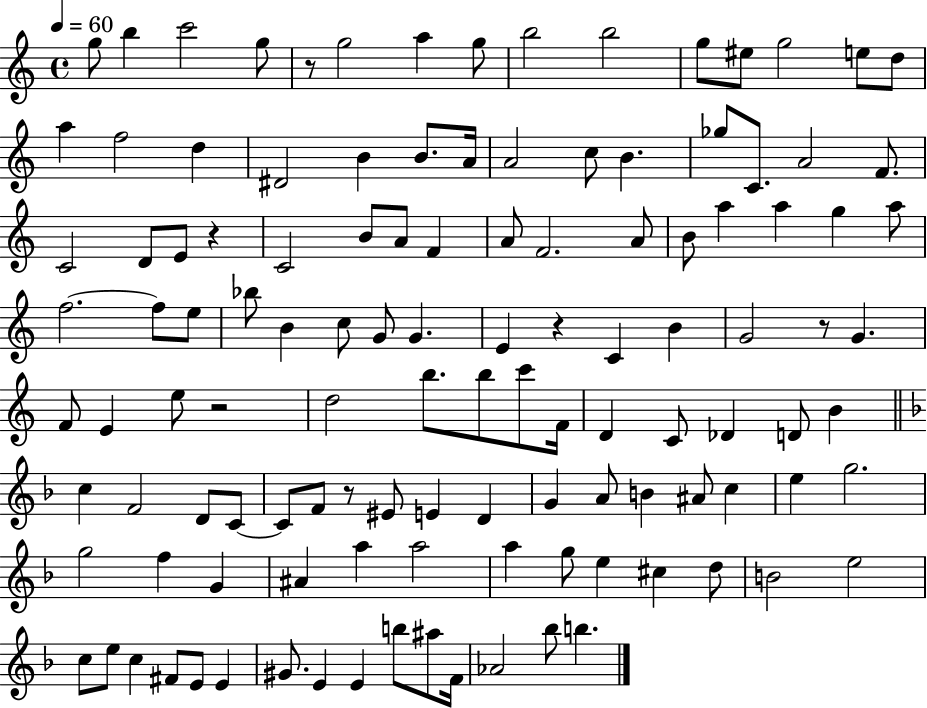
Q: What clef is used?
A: treble